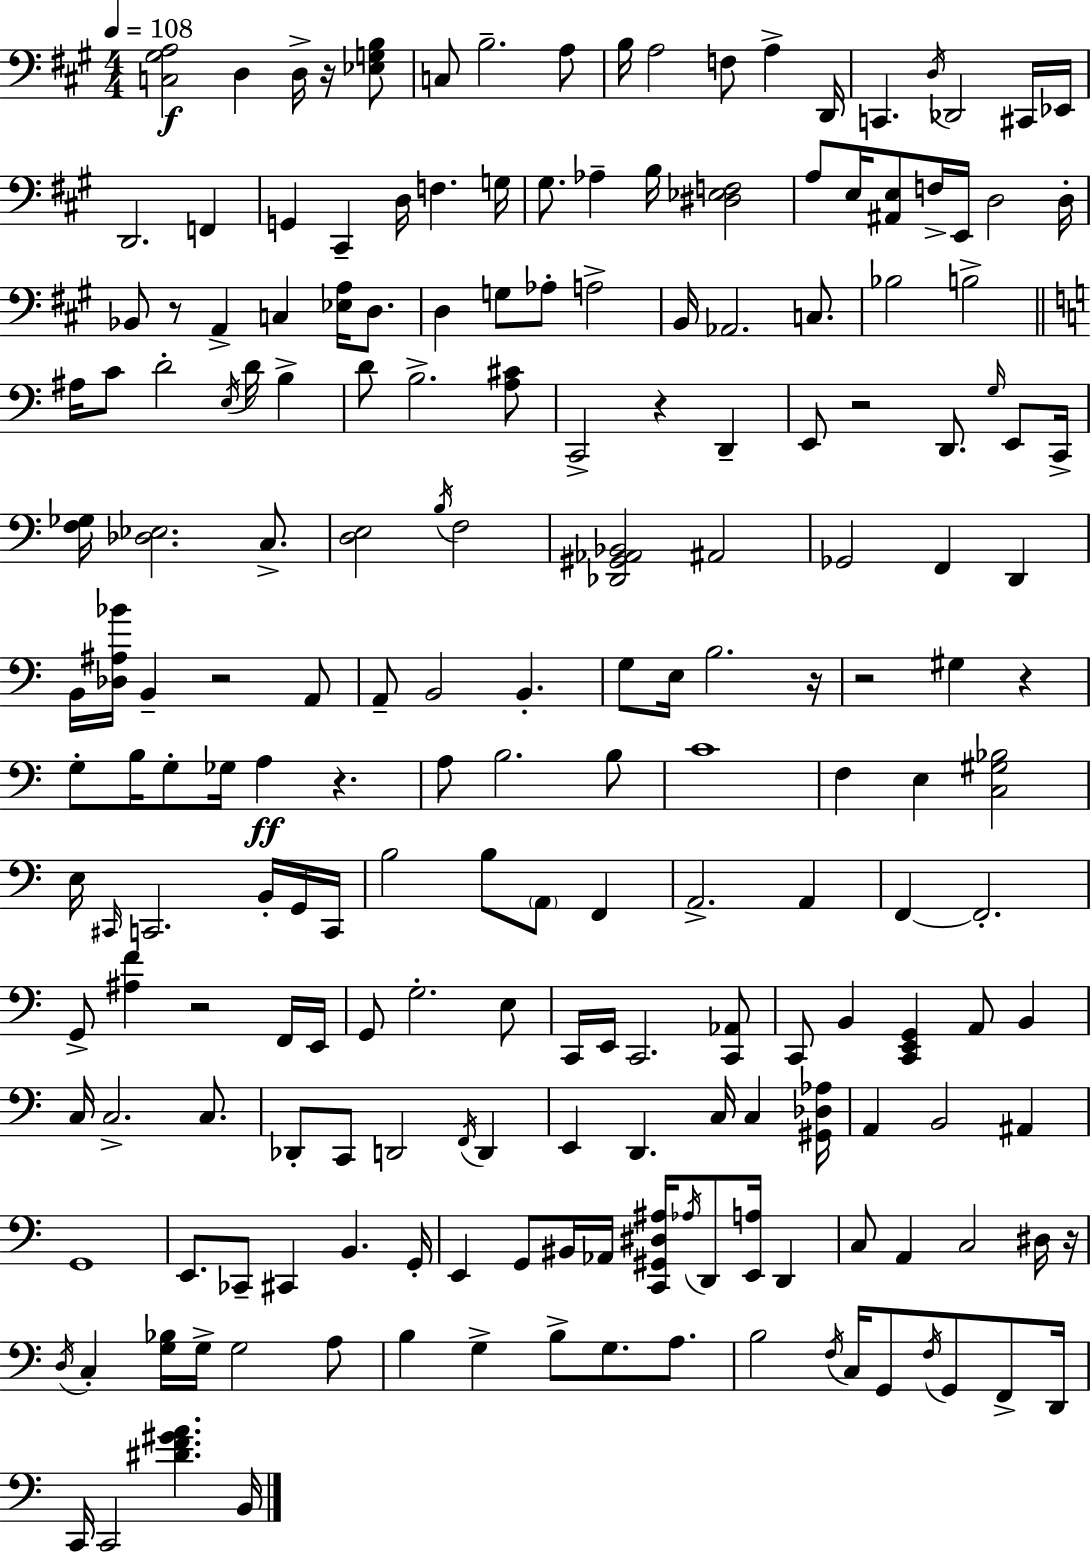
{
  \clef bass
  \numericTimeSignature
  \time 4/4
  \key a \major
  \tempo 4 = 108
  <c gis a>2\f d4 d16-> r16 <ees g b>8 | c8 b2.-- a8 | b16 a2 f8 a4-> d,16 | c,4. \acciaccatura { d16 } des,2 cis,16 ees,16 | \break d,2. f,4 | g,4 cis,4-- d16 f4. g16 | gis8. aes4-- b16 <dis ees f>2 | a8 e16 <ais, e>8 f16-> e,16 d2 d16-. | \break bes,8 r8 a,4-> c4 <ees a>16 d8. | d4 g8 aes8-. a2-> | b,16 aes,2. c8. | bes2 b2-> | \break \bar "||" \break \key c \major ais16 c'8 d'2-. \acciaccatura { e16 } d'16 b4-> | d'8 b2.-> <a cis'>8 | c,2-> r4 d,4-- | e,8 r2 d,8. \grace { g16 } e,8 c,16-> | \break <f ges>16 <des ees>2. c8.-> | <d e>2 \acciaccatura { b16 } f2 | <des, gis, aes, bes,>2 ais,2 | ges,2 f,4 d,4 | \break b,16 <des ais bes'>16 b,4-- r2 a,8 | a,8-- b,2 b,4.-. | g8 e16 b2. r16 | r2 gis4 r4 | \break g8-. b16 g8-. ges16 a4\ff r4. | a8 b2. b8 | c'1 | f4 e4 <c gis bes>2 | \break e16 \grace { cis,16 } c,2. b,16-. g,16 c,16 | b2 b8 \parenthesize a,8 f,4 | a,2.-> a,4 | f,4~ f,2.-. | \break g,8-> <ais f'>4 r2 f,16 e,16 | g,8 g2.-. e8 | c,16 e,16 c,2. <c, aes,>8 | c,8 b,4 <c, e, g,>4 a,8 b,4 | \break c16 c2.-> c8. | des,8-. c,8 d,2 \acciaccatura { f,16 } d,4 | e,4 d,4. c16 c4 <gis, des aes>16 | a,4 b,2 ais,4 | \break g,1 | e,8. ces,8-- cis,4 b,4. g,16-. | e,4 g,8 bis,16 aes,16 <c, gis, dis ais>16 \acciaccatura { aes16 } d,8 <e, a>16 d,4 | c8 a,4 c2 dis16 r16 | \break \acciaccatura { d16 } c4-. <g bes>16 g16-> g2 a8 | b4 g4-> b8-> g8. a8. | b2 \acciaccatura { f16 } c16 g,8 \acciaccatura { f16 } g,8 f,8-> d,16 | c,16 c,2 <dis' f' gis' a'>4. b,16 | \break \bar "|."
}